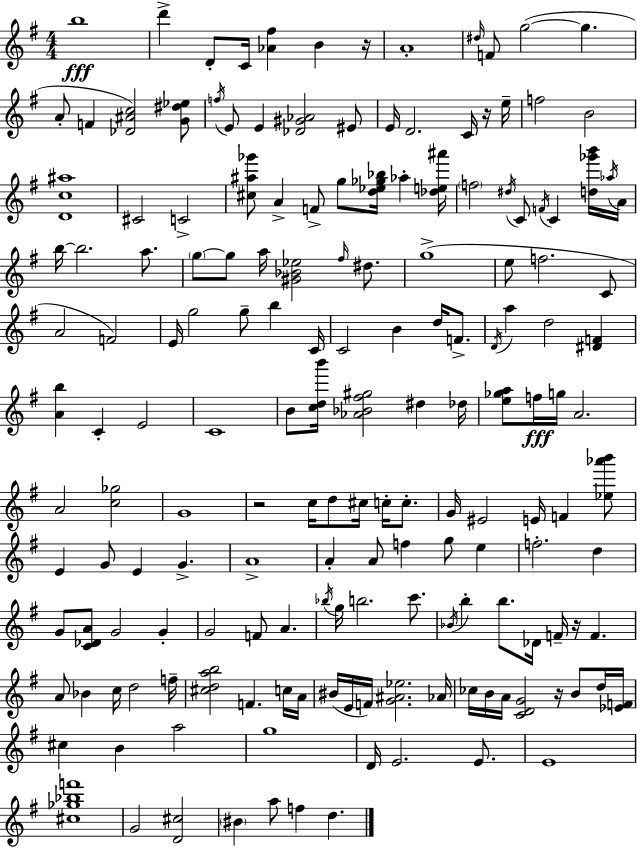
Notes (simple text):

B5/w D6/q D4/e C4/s [Ab4,F#5]/q B4/q R/s A4/w {D#5/s} F4/e G5/h G5/q. A4/e F4/q [Db4,A#4,C5]/h [G4,D#5,Eb5]/e {F5/s} E4/e E4/q [Db4,G#4,Ab4]/h E#4/e E4/s D4/h. C4/s R/s E5/s F5/h B4/h [D4,C5,A#5]/w C#4/h C4/h [C#5,A#5,Gb6]/e A4/q F4/e G5/e [D5,Eb5,Gb5,Bb5]/s Ab5/q [Db5,E5,A#6]/s F5/h {D#5/s} C4/e {F4/s} C4/q [D5,Gb6,B6]/s {Ab5/s} A4/s B5/s B5/h. A5/e. G5/e G5/e A5/s [G#4,Bb4,Eb5]/h {F#5/s} D#5/e. G5/w E5/e F5/h. C4/e A4/h F4/h E4/s G5/h G5/e B5/q C4/s C4/h B4/q D5/s F4/e. {D4/s} A5/q D5/h [D#4,F4]/q [A4,B5]/q C4/q E4/h C4/w B4/e [C5,D5,B6]/s [Ab4,Bb4,F#5,G#5]/h D#5/q Db5/s [E5,Gb5,A5]/e F5/s G5/s A4/h. A4/h [C5,Gb5]/h G4/w R/h C5/s D5/e C#5/s C5/s C5/e. G4/s E#4/h E4/s F4/q [Eb5,Ab6,B6]/e E4/q G4/e E4/q G4/q. A4/w A4/q A4/e F5/q G5/e E5/q F5/h. D5/q G4/e [C4,Db4,A4]/e G4/h G4/q G4/h F4/e A4/q. {Bb5/s} G5/s B5/h. C6/e. {Bb4/s} B5/q B5/e. Db4/s F4/s R/s F4/q. A4/e Bb4/q C5/s D5/h F5/s [C#5,D5,A5,B5]/h F4/q. C5/s A4/s B#4/s E4/s F4/s [G4,A#4,Eb5]/h. Ab4/s Cb5/s B4/s A4/s [C4,D4,G4]/h R/s B4/e D5/s [Eb4,F4]/s C#5/q B4/q A5/h G5/w D4/s E4/h. E4/e. E4/w [C#5,Gb5,Bb5,F6]/w G4/h [D4,C#5]/h B#4/q A5/e F5/q D5/q.